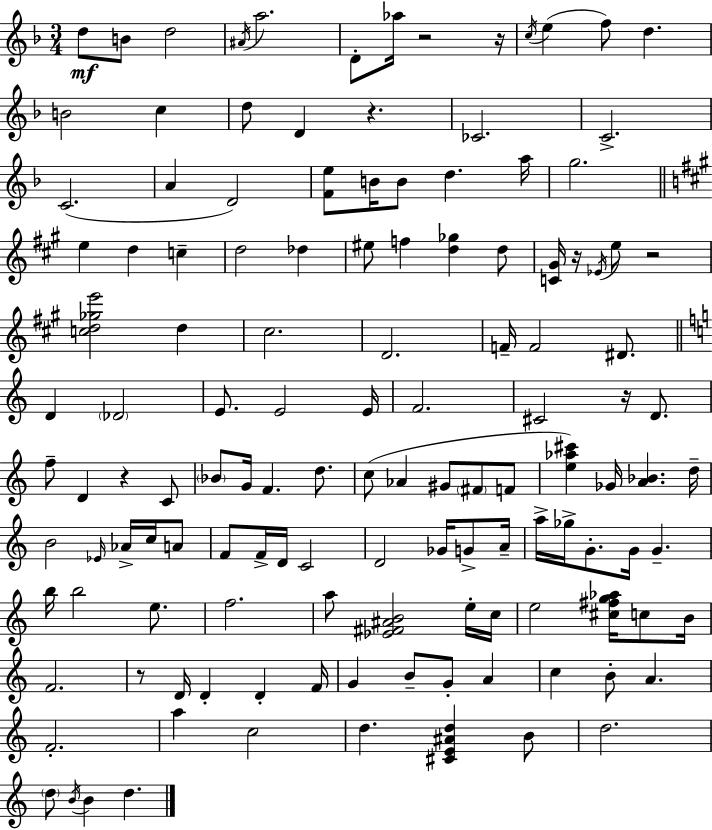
D5/e B4/e D5/h {A#4/s} A5/h. D4/e Ab5/s R/h R/s {C5/s} E5/q F5/e D5/q. B4/h C5/q D5/e D4/q R/q. Cb4/h. C4/h. C4/h. A4/q D4/h [F4,E5]/e B4/s B4/e D5/q. A5/s G5/h. E5/q D5/q C5/q D5/h Db5/q E#5/e F5/q [D5,Gb5]/q D5/e [C4,G#4]/s R/s {Eb4/s} E5/e R/h [C5,D5,Gb5,E6]/h D5/q C#5/h. D4/h. F4/s F4/h D#4/e. D4/q Db4/h E4/e. E4/h E4/s F4/h. C#4/h R/s D4/e. F5/e D4/q R/q C4/e Bb4/e G4/s F4/q. D5/e. C5/e Ab4/q G#4/e F#4/e F4/e [E5,Ab5,C#6]/q Gb4/s [A4,Bb4]/q. D5/s B4/h {Eb4/s} Ab4/s C5/s A4/e F4/e F4/s D4/s C4/h D4/h Gb4/s G4/e A4/s A5/s Gb5/s G4/e. G4/s G4/q. B5/s B5/h E5/e. F5/h. A5/e [Eb4,F#4,A#4,B4]/h E5/s C5/s E5/h [C#5,F#5,G5,Ab5]/s C5/e B4/s F4/h. R/e D4/s D4/q D4/q F4/s G4/q B4/e G4/e A4/q C5/q B4/e A4/q. F4/h. A5/q C5/h D5/q. [C#4,E4,A#4,D5]/q B4/e D5/h. D5/e {B4/s} B4/q D5/q.